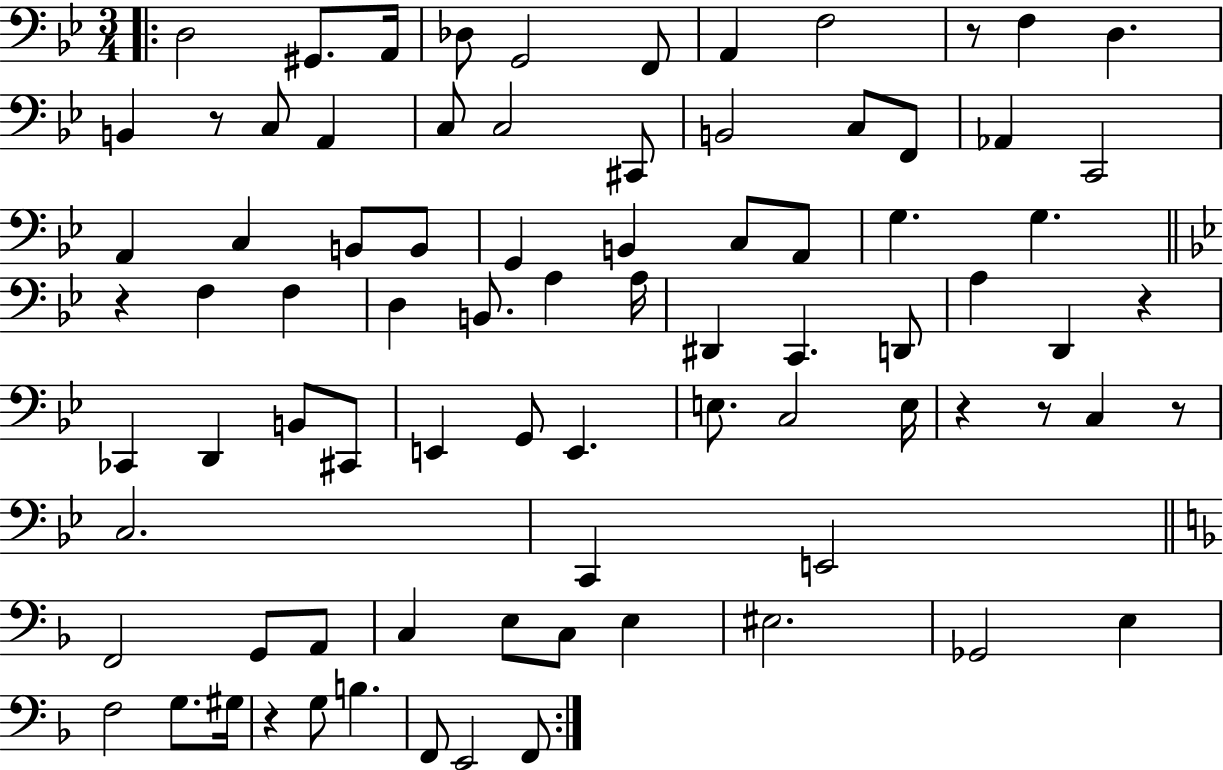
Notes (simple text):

D3/h G#2/e. A2/s Db3/e G2/h F2/e A2/q F3/h R/e F3/q D3/q. B2/q R/e C3/e A2/q C3/e C3/h C#2/e B2/h C3/e F2/e Ab2/q C2/h A2/q C3/q B2/e B2/e G2/q B2/q C3/e A2/e G3/q. G3/q. R/q F3/q F3/q D3/q B2/e. A3/q A3/s D#2/q C2/q. D2/e A3/q D2/q R/q Cb2/q D2/q B2/e C#2/e E2/q G2/e E2/q. E3/e. C3/h E3/s R/q R/e C3/q R/e C3/h. C2/q E2/h F2/h G2/e A2/e C3/q E3/e C3/e E3/q E#3/h. Gb2/h E3/q F3/h G3/e. G#3/s R/q G3/e B3/q. F2/e E2/h F2/e